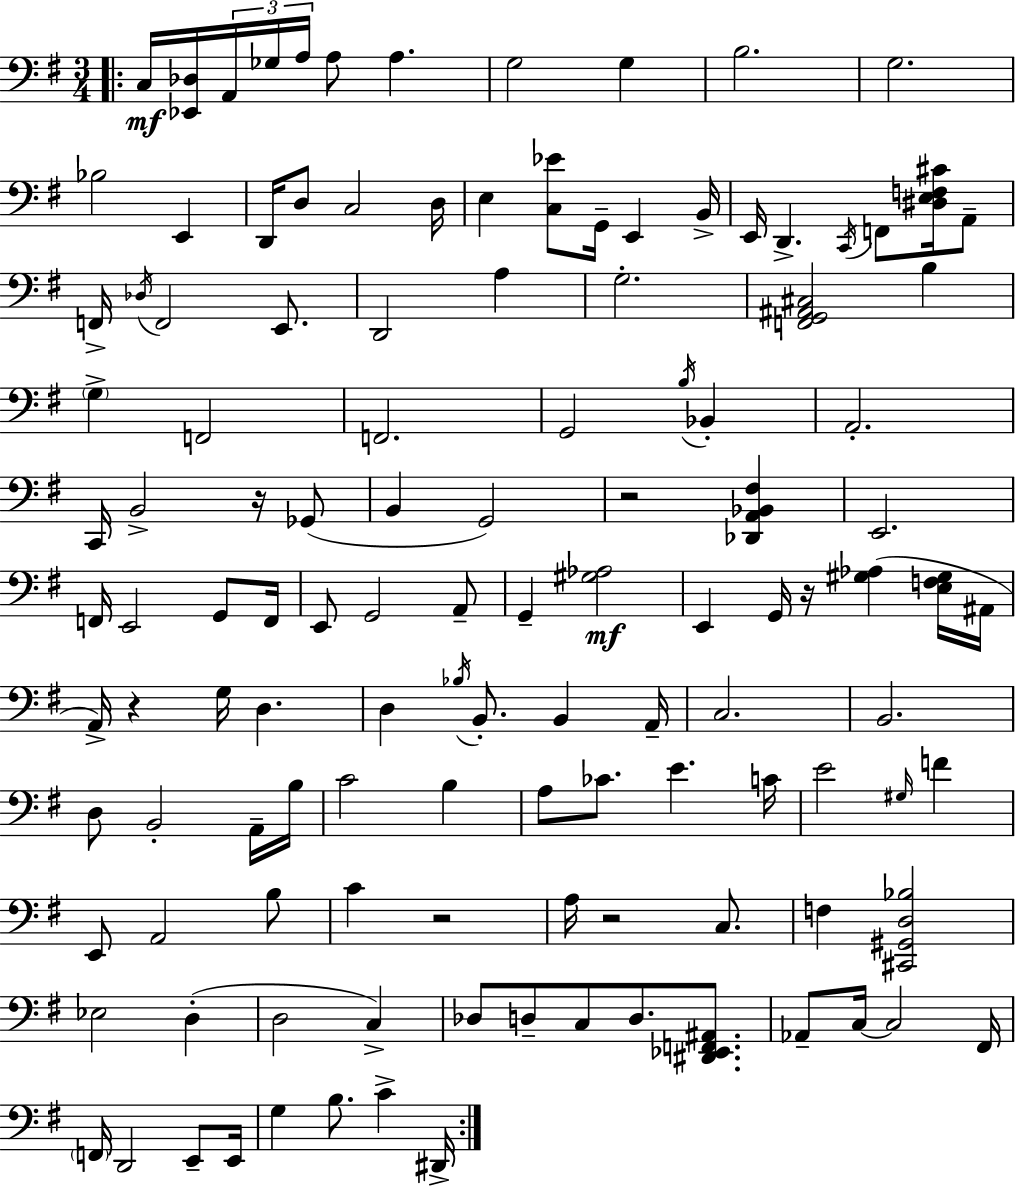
{
  \clef bass
  \numericTimeSignature
  \time 3/4
  \key g \major
  \repeat volta 2 { \bar ".|:" c16\mf <ees, des>16 \tuplet 3/2 { a,16 ges16 a16 } a8 a4. | g2 g4 | b2. | g2. | \break bes2 e,4 | d,16 d8 c2 d16 | e4 <c ees'>8 g,16-- e,4 b,16-> | e,16 d,4.-> \acciaccatura { c,16 } f,8 <dis e f cis'>16 a,8-- | \break f,16-> \acciaccatura { des16 } f,2 e,8. | d,2 a4 | g2.-. | <f, g, ais, cis>2 b4 | \break \parenthesize g4-> f,2 | f,2. | g,2 \acciaccatura { b16 } bes,4-. | a,2.-. | \break c,16 b,2-> r16 ges,8( | b,4 g,2) | r2 <des, a, bes, fis>4 | e,2. | \break f,16 e,2 g,8 f,16 | e,8 g,2 a,8-- | g,4-- <gis aes>2\mf | e,4 g,16 r16 <gis aes>4( <e f gis>16 ais,16 | \break a,16->) r4 g16 d4. | d4 \acciaccatura { bes16 } b,8.-. b,4 a,16-- | c2. | b,2. | \break d8 b,2-. a,16-- b16 | c'2 b4 | a8 ces'8. e'4. c'16 | e'2 \grace { gis16 } f'4 | \break e,8 a,2 b8 | c'4 r2 | a16 r2 c8. | f4 <cis, gis, d bes>2 | \break ees2 d4-.( | d2 c4->) | des8 d8-- c8 d8. <dis, ees, f, ais,>8. | aes,8-- c16~ c2 fis,16 | \break \parenthesize f,16 d,2 e,8-- e,16 | g4 b8. c'4-> dis,16-> | }
}